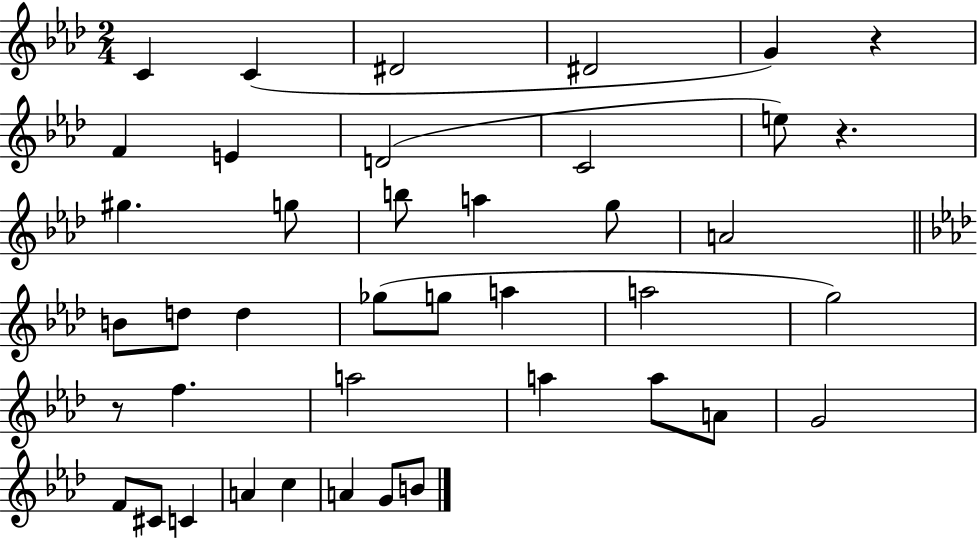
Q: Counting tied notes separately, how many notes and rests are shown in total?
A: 41